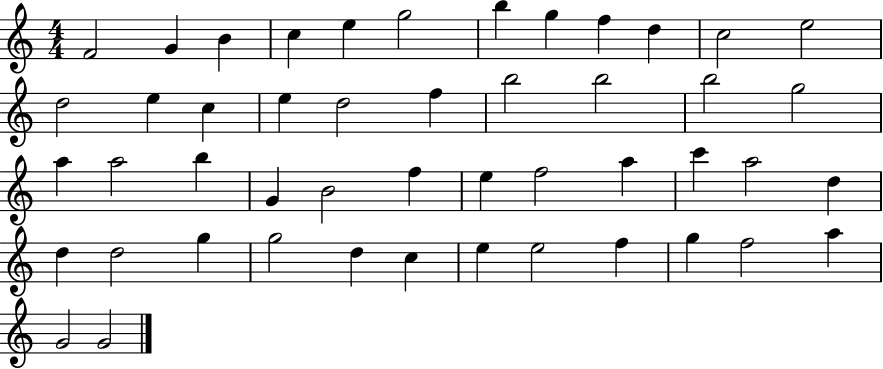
X:1
T:
M:4/4
L:1/8
K:C
F4 G2 B2 | c2 e2 g4 | b2 g2 f2 d2 | c4 e4 |
d4 e2 c2 | e2 d4 f2 | b4 b4 | b4 g4 |
a2 a4 b2 | G2 B4 f2 | e2 f4 a2 | c'2 a4 d2 |
d2 d4 g2 | g4 d2 c2 | e2 e4 f2 | g2 f4 a2 |
G4 G4 |]